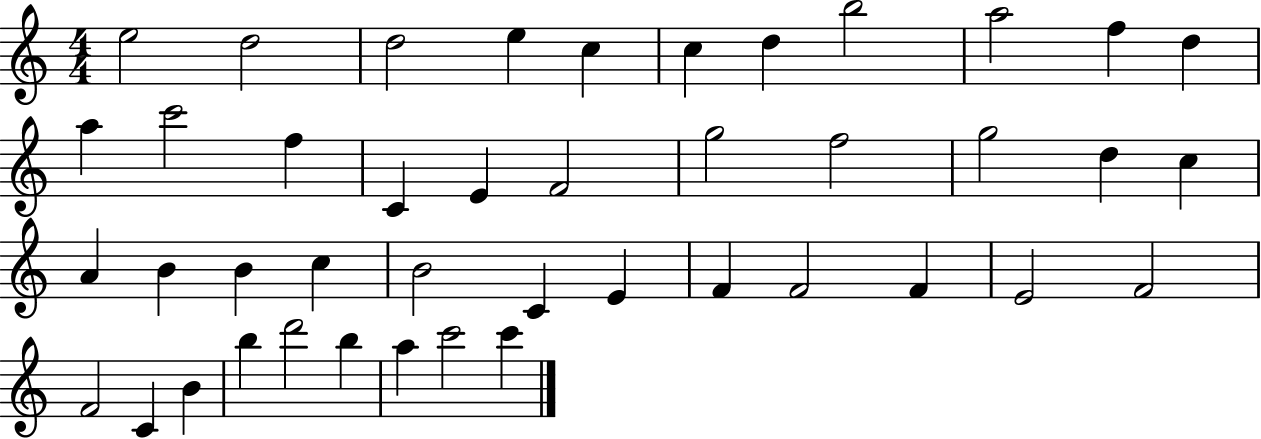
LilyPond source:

{
  \clef treble
  \numericTimeSignature
  \time 4/4
  \key c \major
  e''2 d''2 | d''2 e''4 c''4 | c''4 d''4 b''2 | a''2 f''4 d''4 | \break a''4 c'''2 f''4 | c'4 e'4 f'2 | g''2 f''2 | g''2 d''4 c''4 | \break a'4 b'4 b'4 c''4 | b'2 c'4 e'4 | f'4 f'2 f'4 | e'2 f'2 | \break f'2 c'4 b'4 | b''4 d'''2 b''4 | a''4 c'''2 c'''4 | \bar "|."
}